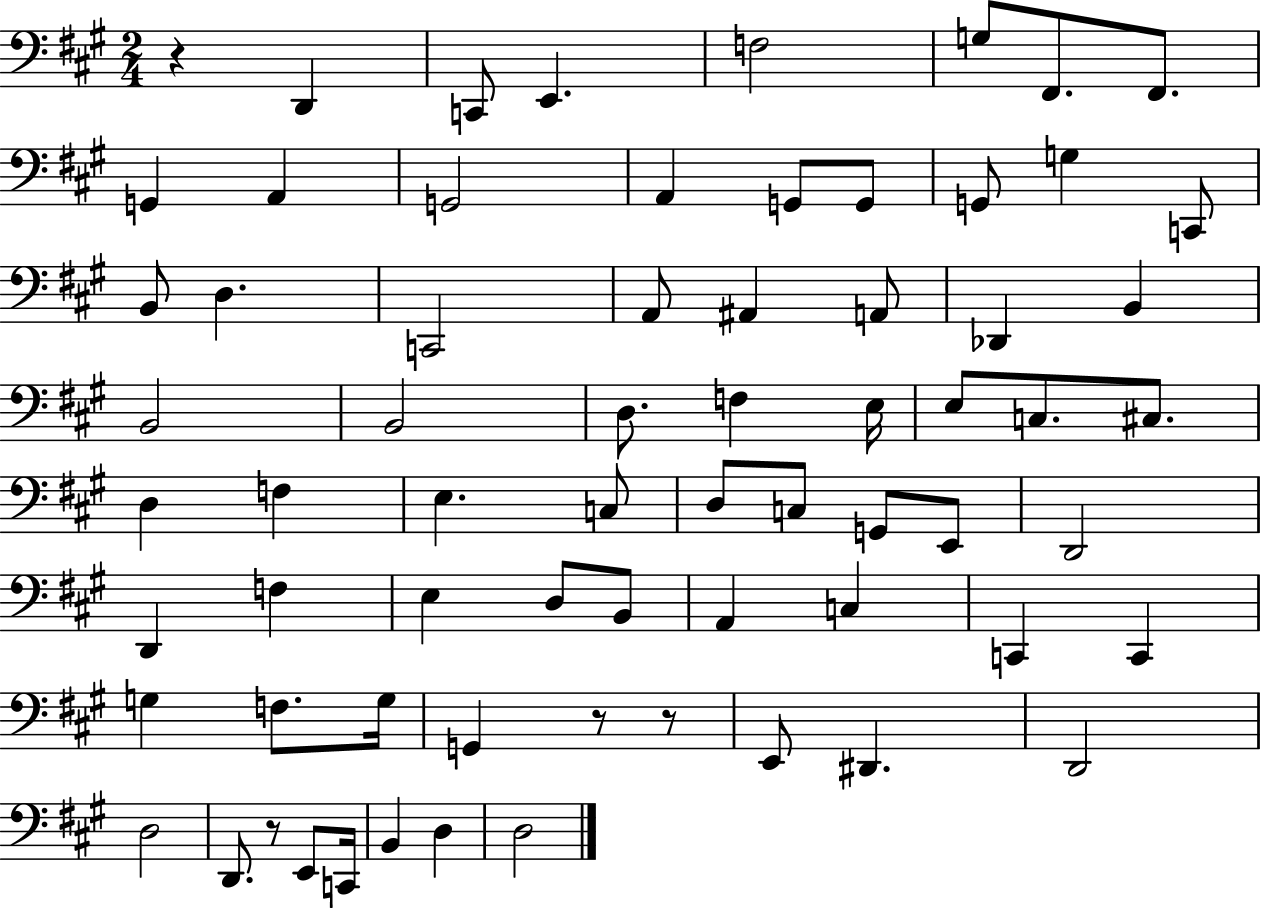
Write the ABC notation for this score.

X:1
T:
M:2/4
L:1/8
K:A clef=bass
z2 D,,2 | =C,, E,,3 | =F,4 | =G, F,,3/2 F,,3/2 |
=G,,2 A,,2 | =G,,4 | A,,2 =G,, =G,, | =G,, =G,2 =C,, |
B,, D,3 | =C,,4 | A,, ^A,,2 =A,, | _D,,2 B,,2 |
B,,4 | B,,4 | D,3/2 =F,2 E,/2 | E, =C,3/2 ^C,3/2 |
D,2 =F,2 | E,3 =C, | D, =C, =G,, E,, | D,,4 |
D,,2 =F,2 | E,2 D, B,, | A,,2 =C,2 | =C,,2 =C,,2 |
=G,2 =F,3/2 =G,/2 | =G,,2 z z | E,, ^D,,3 | D,,4 |
D,4 | D,,3/2 z E,, =C,,/2 | B,,2 D,2 | D,4 |]